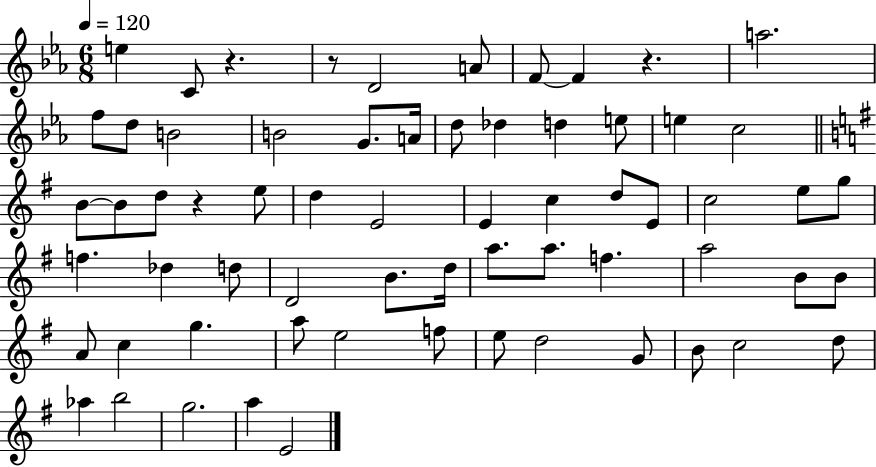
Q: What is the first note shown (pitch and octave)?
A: E5